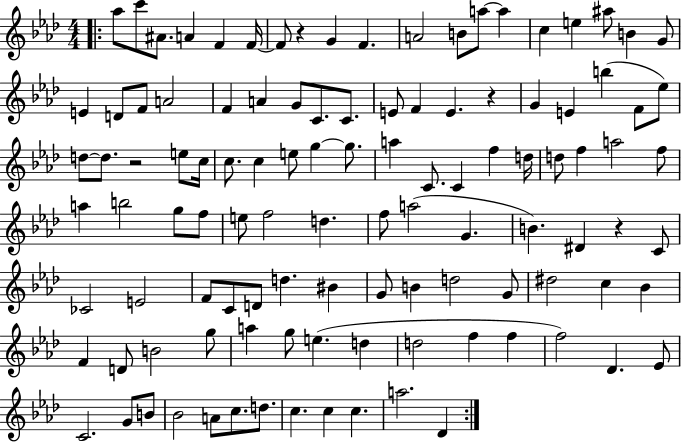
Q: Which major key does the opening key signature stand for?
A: Ab major